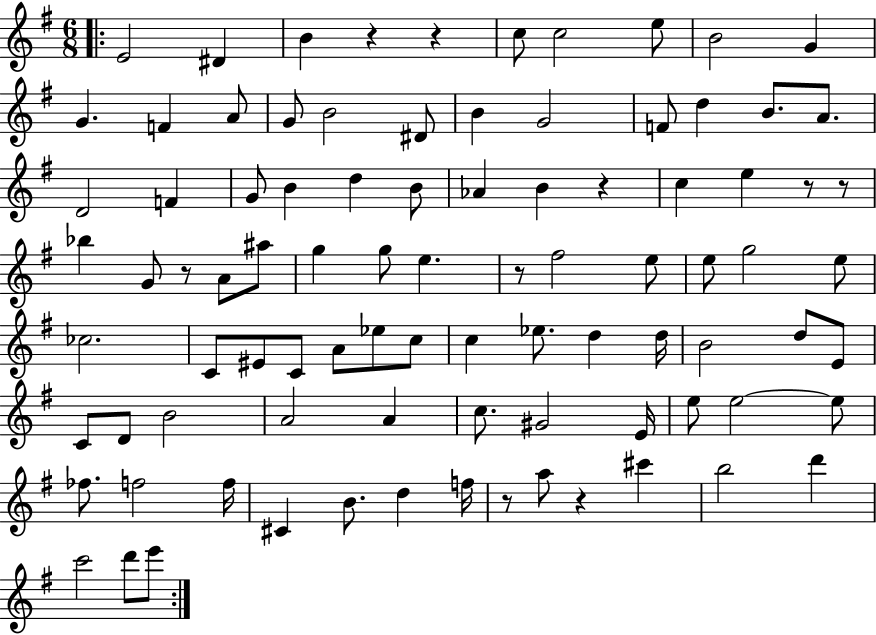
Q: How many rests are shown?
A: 9